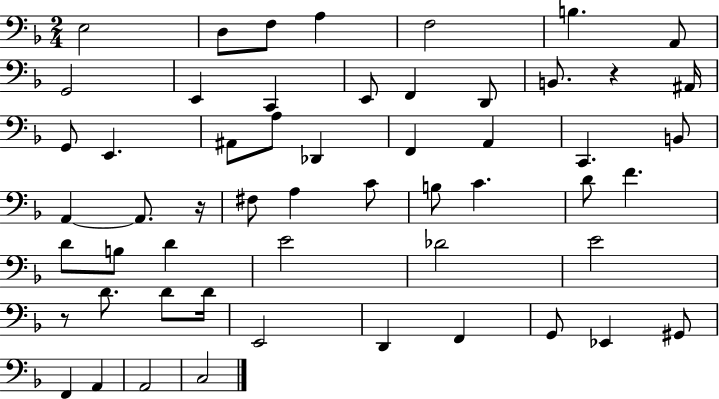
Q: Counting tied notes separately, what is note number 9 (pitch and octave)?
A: E2